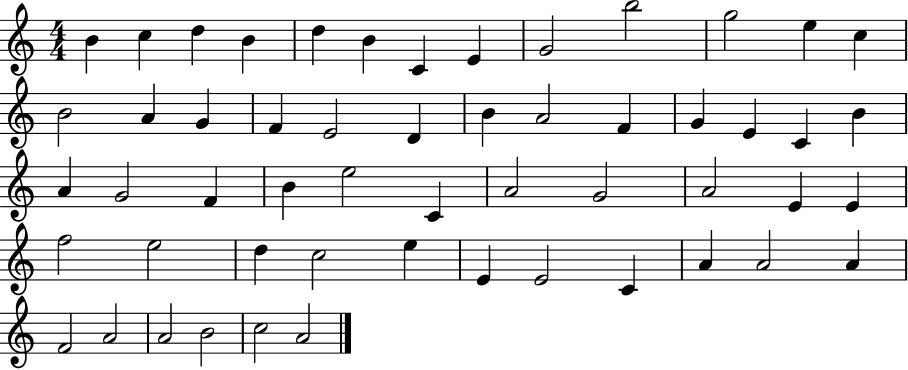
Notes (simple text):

B4/q C5/q D5/q B4/q D5/q B4/q C4/q E4/q G4/h B5/h G5/h E5/q C5/q B4/h A4/q G4/q F4/q E4/h D4/q B4/q A4/h F4/q G4/q E4/q C4/q B4/q A4/q G4/h F4/q B4/q E5/h C4/q A4/h G4/h A4/h E4/q E4/q F5/h E5/h D5/q C5/h E5/q E4/q E4/h C4/q A4/q A4/h A4/q F4/h A4/h A4/h B4/h C5/h A4/h